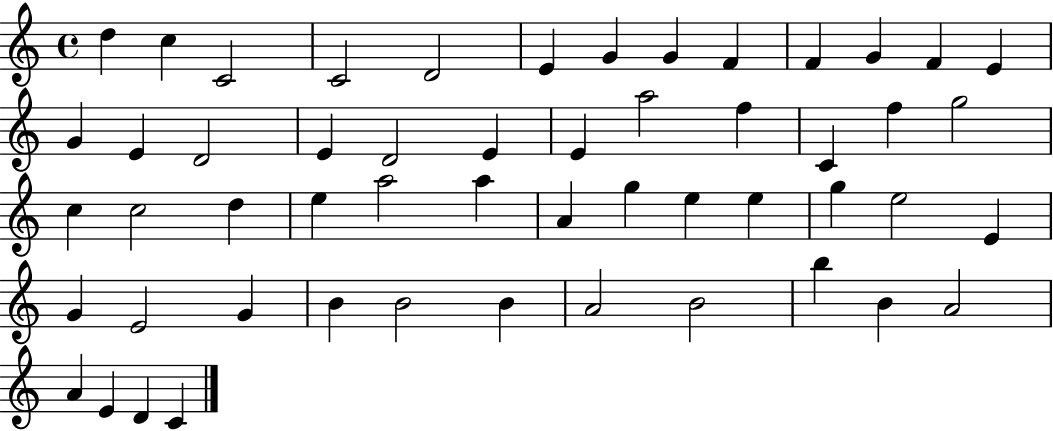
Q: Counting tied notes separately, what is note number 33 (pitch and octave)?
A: G5